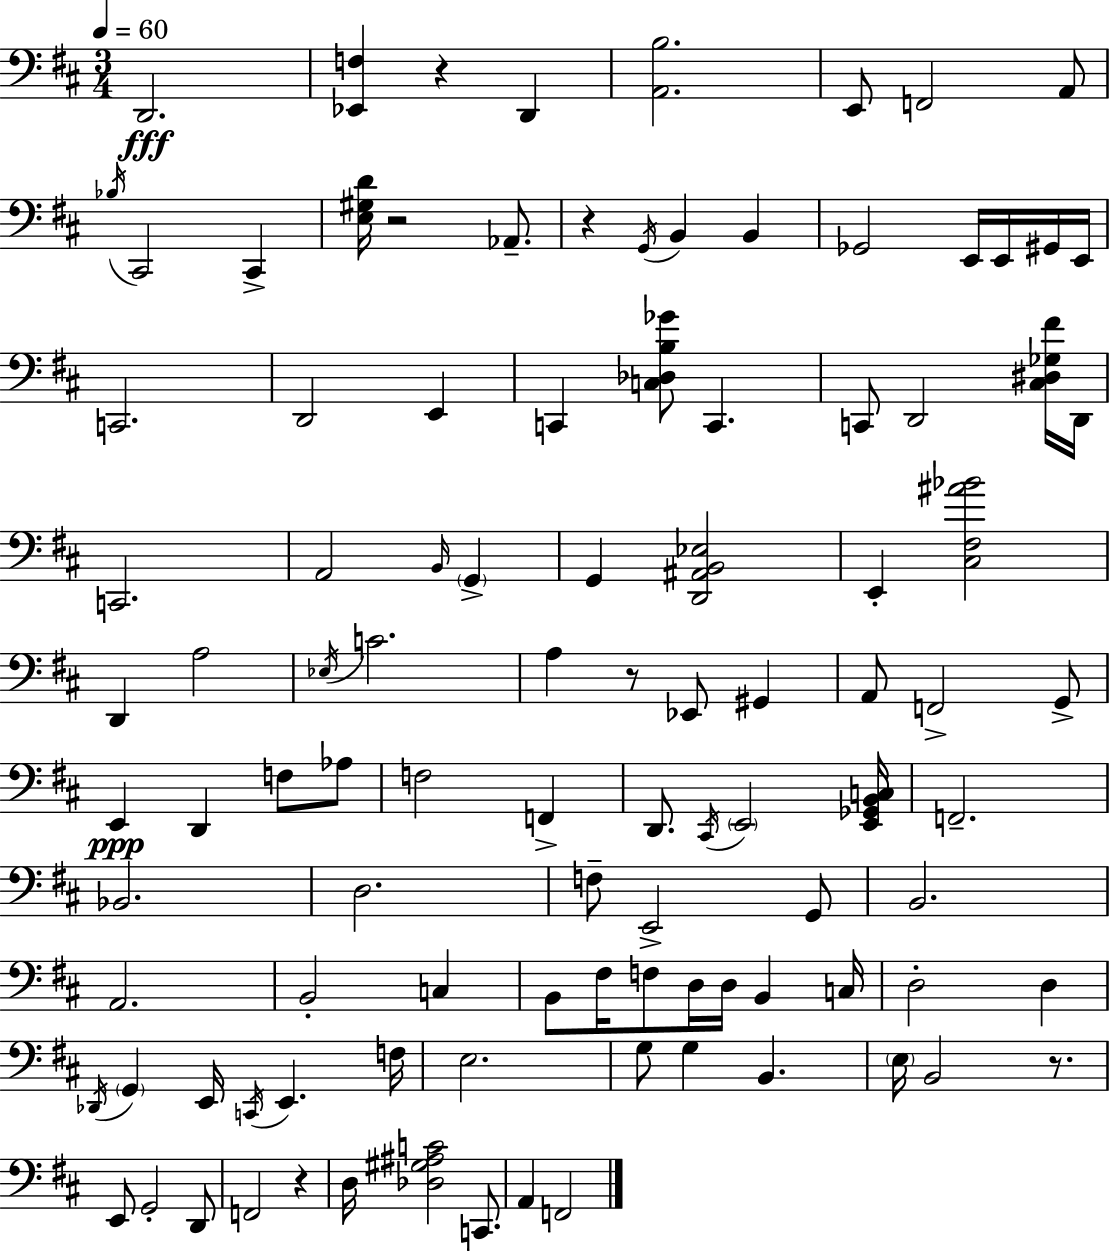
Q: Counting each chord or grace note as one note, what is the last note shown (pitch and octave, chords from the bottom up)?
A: F2